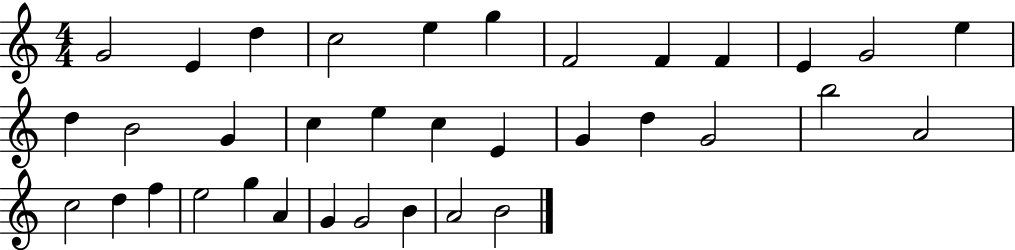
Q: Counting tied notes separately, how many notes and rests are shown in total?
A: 35